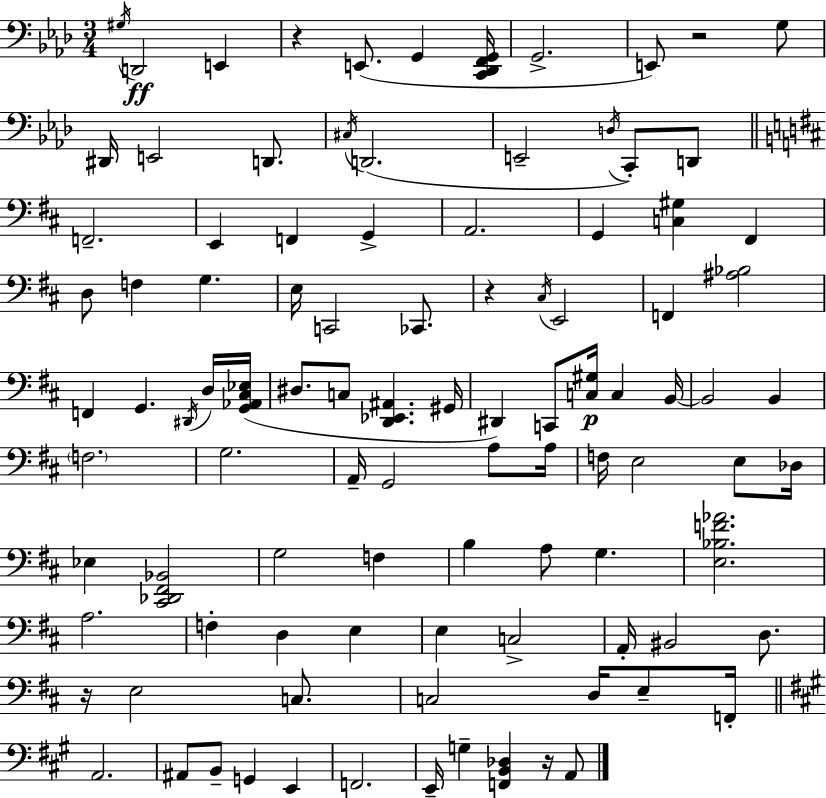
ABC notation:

X:1
T:
M:3/4
L:1/8
K:Ab clef=bass
{/^G,/2} !ff!=D,,4 =E,,2 | z2 (=E,,3/2 G,,2 [C,,D,,F,,G,,]/2 | !accent!G,,6 | =E,,) z4 G, |
^D,,/2 =E,,4 =D,,3/2 | {/^C,/2} (=D,,6 | !tenuto!=E,,4 {/=D,/2} .C,,) =D,, ||
K:D clef=bass
!tenuto!=F,,6 | E,,2 =F,,2 !accent!G,,2 | A,,6 | G,,2 [=C,^G,]2 F,,2 |
D, =F,2 G,3 | E,/2 =C,,4 _C,,3/2 | z2 {/C,/2} E,,4 | =F,,2 [^A,_B,]4 |
=F,,2 G,,3 {/^D,,/2} =D,/2 ([G,,_A,,C,_E,]/2 | ^D,3/2 =C, [=D,,_E,,^A,,]3 ^G,,/2 | ^D,,2) =C,, !p![=C,^G,]/2 =C,2 B,,/2- | B,,4 B,,2 |
=F,6 | G,6 | !tenuto!A,,/2 G,,4 A, A,/2 | =F,/2 E,4 E, _D,/2 |
_E,2 [C,,_D,,F,,_B,,]4 | G,4 =F,2 | B,2 A, G,3 | [E,_B,=F_A]6 |
A,6 | .=F,2 D,2 E,2 | E,2 !accent!=C,4 | .A,,/2 ^B,,4 D,3/2 |
z/2 E,4 =C,3/2 | =C,4 D,/2 !tenuto!E, .=F,,/2 ||
K:A clef=bass
A,,6 | ^A,, !tenuto!B,, =G,,2 E,,2 | =F,,6 | !tenuto!E,,/2 !tenuto!=G,2 [=F,,B,,_D,]2 z/2 A,, |]